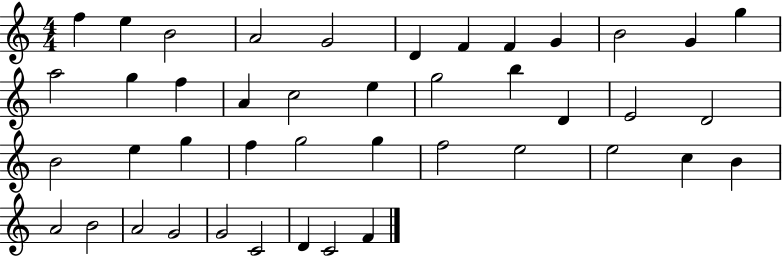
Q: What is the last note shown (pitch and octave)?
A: F4